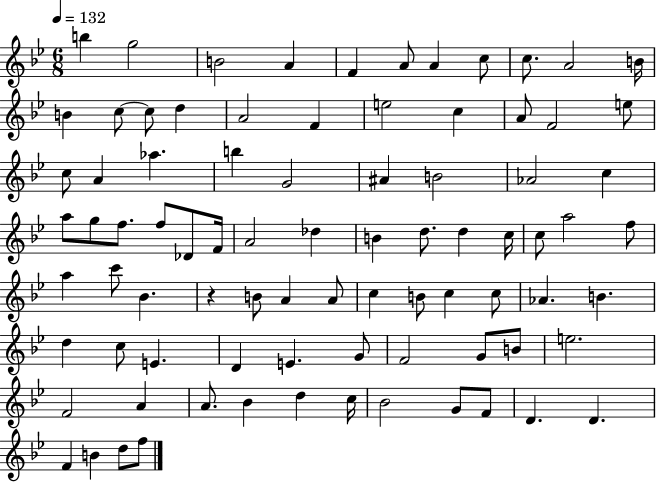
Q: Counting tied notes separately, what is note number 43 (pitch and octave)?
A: C5